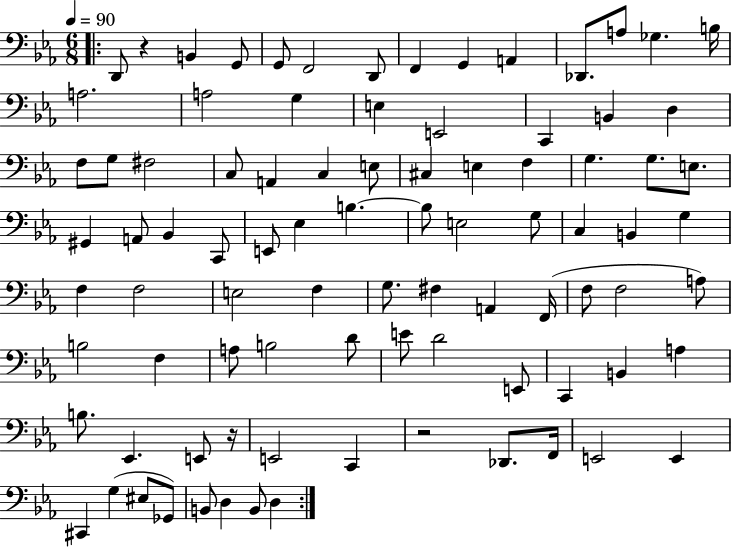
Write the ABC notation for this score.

X:1
T:
M:6/8
L:1/8
Q:1/4=90
K:Eb clef=bass
|: D,, z2 =B,,2 G,, | G,, F,,4 D,, | F,,2 G,,2 =A,,2 | _D,,3/2 =A, _G,3 =B,/2 |
=A,6 | =A,4 G,2 | =E,2 =E,,4 | C,,2 =B,,2 D,2 |
F, G, ^F,4 | C, =A,,2 C,2 =E, | ^C,2 =E,2 F,2 | G,3 G,3/2 =E,3/2 |
^G,,2 =A,, B,,2 C,, | =E,, _E,2 =B,3- | =B, =E,4 G, | C,2 =B,,2 G,2 |
F,2 F,4 | =E,4 F,2 | G,3/2 ^F,2 =A,,2 (=F,,/2 | F, F,4 =A,) |
=B,4 F,2 | =A, =B,4 D | =E D4 =E,, | C,,2 =B,,2 =A,2 |
=B,3/2 E,,3 =E,, z/2 | =E,,4 C,,2 | z4 _D,,3/2 F,,/2 | =E,,4 =E,,2 |
^C,,2 (G,2 ^E, _G,,) | =B,, D,2 =B,, D,2 :|